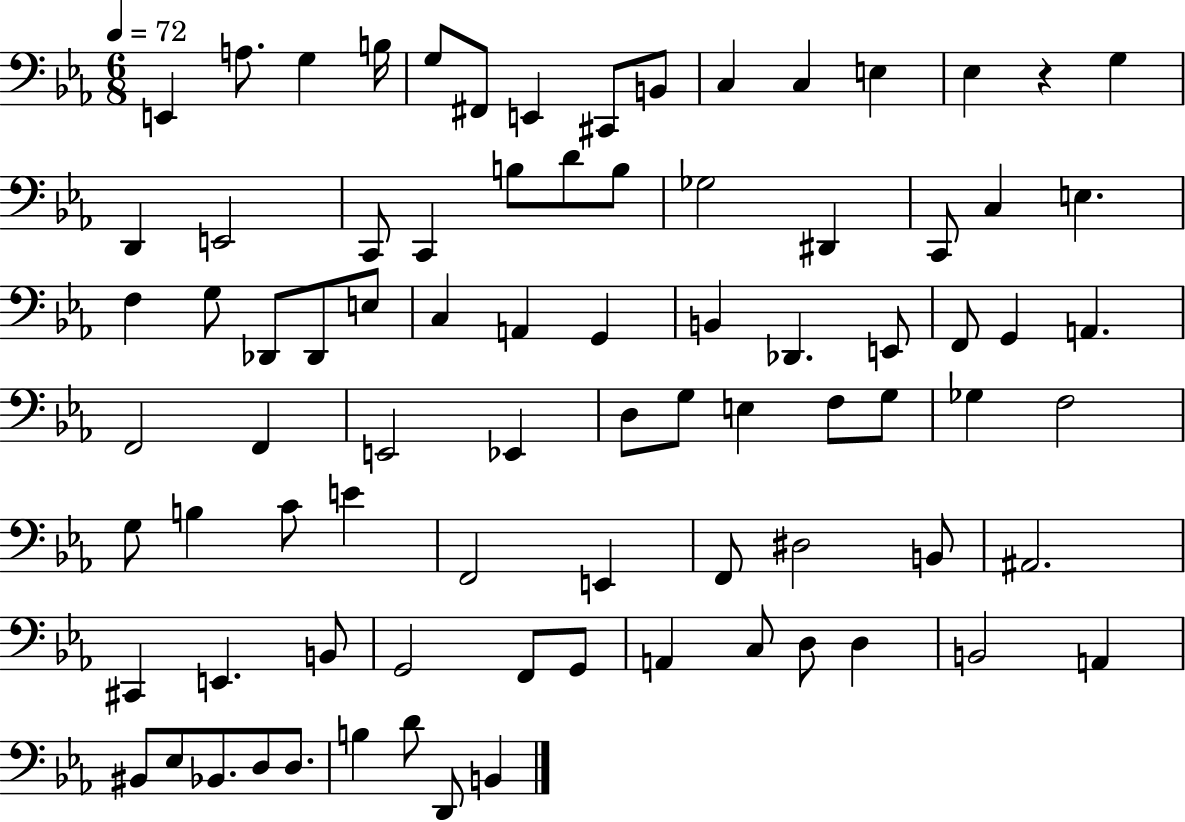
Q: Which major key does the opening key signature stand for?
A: Eb major